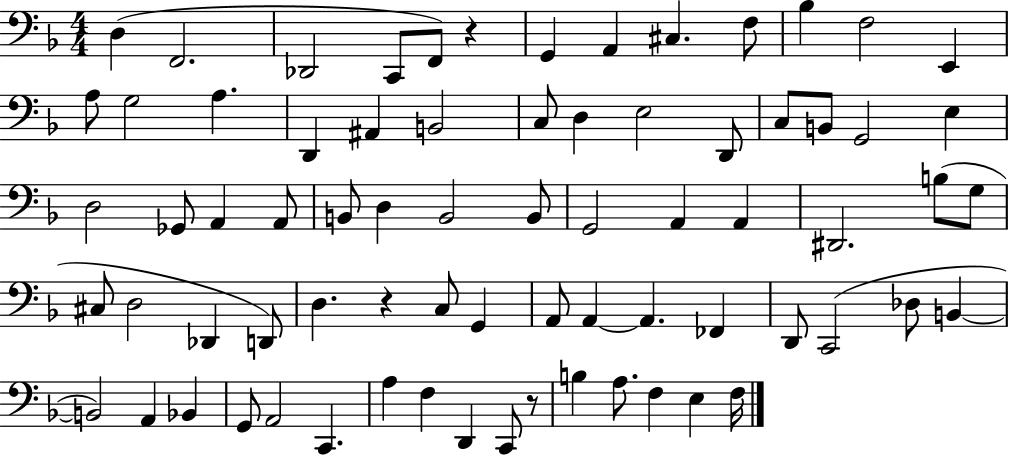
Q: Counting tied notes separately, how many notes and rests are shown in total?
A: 73